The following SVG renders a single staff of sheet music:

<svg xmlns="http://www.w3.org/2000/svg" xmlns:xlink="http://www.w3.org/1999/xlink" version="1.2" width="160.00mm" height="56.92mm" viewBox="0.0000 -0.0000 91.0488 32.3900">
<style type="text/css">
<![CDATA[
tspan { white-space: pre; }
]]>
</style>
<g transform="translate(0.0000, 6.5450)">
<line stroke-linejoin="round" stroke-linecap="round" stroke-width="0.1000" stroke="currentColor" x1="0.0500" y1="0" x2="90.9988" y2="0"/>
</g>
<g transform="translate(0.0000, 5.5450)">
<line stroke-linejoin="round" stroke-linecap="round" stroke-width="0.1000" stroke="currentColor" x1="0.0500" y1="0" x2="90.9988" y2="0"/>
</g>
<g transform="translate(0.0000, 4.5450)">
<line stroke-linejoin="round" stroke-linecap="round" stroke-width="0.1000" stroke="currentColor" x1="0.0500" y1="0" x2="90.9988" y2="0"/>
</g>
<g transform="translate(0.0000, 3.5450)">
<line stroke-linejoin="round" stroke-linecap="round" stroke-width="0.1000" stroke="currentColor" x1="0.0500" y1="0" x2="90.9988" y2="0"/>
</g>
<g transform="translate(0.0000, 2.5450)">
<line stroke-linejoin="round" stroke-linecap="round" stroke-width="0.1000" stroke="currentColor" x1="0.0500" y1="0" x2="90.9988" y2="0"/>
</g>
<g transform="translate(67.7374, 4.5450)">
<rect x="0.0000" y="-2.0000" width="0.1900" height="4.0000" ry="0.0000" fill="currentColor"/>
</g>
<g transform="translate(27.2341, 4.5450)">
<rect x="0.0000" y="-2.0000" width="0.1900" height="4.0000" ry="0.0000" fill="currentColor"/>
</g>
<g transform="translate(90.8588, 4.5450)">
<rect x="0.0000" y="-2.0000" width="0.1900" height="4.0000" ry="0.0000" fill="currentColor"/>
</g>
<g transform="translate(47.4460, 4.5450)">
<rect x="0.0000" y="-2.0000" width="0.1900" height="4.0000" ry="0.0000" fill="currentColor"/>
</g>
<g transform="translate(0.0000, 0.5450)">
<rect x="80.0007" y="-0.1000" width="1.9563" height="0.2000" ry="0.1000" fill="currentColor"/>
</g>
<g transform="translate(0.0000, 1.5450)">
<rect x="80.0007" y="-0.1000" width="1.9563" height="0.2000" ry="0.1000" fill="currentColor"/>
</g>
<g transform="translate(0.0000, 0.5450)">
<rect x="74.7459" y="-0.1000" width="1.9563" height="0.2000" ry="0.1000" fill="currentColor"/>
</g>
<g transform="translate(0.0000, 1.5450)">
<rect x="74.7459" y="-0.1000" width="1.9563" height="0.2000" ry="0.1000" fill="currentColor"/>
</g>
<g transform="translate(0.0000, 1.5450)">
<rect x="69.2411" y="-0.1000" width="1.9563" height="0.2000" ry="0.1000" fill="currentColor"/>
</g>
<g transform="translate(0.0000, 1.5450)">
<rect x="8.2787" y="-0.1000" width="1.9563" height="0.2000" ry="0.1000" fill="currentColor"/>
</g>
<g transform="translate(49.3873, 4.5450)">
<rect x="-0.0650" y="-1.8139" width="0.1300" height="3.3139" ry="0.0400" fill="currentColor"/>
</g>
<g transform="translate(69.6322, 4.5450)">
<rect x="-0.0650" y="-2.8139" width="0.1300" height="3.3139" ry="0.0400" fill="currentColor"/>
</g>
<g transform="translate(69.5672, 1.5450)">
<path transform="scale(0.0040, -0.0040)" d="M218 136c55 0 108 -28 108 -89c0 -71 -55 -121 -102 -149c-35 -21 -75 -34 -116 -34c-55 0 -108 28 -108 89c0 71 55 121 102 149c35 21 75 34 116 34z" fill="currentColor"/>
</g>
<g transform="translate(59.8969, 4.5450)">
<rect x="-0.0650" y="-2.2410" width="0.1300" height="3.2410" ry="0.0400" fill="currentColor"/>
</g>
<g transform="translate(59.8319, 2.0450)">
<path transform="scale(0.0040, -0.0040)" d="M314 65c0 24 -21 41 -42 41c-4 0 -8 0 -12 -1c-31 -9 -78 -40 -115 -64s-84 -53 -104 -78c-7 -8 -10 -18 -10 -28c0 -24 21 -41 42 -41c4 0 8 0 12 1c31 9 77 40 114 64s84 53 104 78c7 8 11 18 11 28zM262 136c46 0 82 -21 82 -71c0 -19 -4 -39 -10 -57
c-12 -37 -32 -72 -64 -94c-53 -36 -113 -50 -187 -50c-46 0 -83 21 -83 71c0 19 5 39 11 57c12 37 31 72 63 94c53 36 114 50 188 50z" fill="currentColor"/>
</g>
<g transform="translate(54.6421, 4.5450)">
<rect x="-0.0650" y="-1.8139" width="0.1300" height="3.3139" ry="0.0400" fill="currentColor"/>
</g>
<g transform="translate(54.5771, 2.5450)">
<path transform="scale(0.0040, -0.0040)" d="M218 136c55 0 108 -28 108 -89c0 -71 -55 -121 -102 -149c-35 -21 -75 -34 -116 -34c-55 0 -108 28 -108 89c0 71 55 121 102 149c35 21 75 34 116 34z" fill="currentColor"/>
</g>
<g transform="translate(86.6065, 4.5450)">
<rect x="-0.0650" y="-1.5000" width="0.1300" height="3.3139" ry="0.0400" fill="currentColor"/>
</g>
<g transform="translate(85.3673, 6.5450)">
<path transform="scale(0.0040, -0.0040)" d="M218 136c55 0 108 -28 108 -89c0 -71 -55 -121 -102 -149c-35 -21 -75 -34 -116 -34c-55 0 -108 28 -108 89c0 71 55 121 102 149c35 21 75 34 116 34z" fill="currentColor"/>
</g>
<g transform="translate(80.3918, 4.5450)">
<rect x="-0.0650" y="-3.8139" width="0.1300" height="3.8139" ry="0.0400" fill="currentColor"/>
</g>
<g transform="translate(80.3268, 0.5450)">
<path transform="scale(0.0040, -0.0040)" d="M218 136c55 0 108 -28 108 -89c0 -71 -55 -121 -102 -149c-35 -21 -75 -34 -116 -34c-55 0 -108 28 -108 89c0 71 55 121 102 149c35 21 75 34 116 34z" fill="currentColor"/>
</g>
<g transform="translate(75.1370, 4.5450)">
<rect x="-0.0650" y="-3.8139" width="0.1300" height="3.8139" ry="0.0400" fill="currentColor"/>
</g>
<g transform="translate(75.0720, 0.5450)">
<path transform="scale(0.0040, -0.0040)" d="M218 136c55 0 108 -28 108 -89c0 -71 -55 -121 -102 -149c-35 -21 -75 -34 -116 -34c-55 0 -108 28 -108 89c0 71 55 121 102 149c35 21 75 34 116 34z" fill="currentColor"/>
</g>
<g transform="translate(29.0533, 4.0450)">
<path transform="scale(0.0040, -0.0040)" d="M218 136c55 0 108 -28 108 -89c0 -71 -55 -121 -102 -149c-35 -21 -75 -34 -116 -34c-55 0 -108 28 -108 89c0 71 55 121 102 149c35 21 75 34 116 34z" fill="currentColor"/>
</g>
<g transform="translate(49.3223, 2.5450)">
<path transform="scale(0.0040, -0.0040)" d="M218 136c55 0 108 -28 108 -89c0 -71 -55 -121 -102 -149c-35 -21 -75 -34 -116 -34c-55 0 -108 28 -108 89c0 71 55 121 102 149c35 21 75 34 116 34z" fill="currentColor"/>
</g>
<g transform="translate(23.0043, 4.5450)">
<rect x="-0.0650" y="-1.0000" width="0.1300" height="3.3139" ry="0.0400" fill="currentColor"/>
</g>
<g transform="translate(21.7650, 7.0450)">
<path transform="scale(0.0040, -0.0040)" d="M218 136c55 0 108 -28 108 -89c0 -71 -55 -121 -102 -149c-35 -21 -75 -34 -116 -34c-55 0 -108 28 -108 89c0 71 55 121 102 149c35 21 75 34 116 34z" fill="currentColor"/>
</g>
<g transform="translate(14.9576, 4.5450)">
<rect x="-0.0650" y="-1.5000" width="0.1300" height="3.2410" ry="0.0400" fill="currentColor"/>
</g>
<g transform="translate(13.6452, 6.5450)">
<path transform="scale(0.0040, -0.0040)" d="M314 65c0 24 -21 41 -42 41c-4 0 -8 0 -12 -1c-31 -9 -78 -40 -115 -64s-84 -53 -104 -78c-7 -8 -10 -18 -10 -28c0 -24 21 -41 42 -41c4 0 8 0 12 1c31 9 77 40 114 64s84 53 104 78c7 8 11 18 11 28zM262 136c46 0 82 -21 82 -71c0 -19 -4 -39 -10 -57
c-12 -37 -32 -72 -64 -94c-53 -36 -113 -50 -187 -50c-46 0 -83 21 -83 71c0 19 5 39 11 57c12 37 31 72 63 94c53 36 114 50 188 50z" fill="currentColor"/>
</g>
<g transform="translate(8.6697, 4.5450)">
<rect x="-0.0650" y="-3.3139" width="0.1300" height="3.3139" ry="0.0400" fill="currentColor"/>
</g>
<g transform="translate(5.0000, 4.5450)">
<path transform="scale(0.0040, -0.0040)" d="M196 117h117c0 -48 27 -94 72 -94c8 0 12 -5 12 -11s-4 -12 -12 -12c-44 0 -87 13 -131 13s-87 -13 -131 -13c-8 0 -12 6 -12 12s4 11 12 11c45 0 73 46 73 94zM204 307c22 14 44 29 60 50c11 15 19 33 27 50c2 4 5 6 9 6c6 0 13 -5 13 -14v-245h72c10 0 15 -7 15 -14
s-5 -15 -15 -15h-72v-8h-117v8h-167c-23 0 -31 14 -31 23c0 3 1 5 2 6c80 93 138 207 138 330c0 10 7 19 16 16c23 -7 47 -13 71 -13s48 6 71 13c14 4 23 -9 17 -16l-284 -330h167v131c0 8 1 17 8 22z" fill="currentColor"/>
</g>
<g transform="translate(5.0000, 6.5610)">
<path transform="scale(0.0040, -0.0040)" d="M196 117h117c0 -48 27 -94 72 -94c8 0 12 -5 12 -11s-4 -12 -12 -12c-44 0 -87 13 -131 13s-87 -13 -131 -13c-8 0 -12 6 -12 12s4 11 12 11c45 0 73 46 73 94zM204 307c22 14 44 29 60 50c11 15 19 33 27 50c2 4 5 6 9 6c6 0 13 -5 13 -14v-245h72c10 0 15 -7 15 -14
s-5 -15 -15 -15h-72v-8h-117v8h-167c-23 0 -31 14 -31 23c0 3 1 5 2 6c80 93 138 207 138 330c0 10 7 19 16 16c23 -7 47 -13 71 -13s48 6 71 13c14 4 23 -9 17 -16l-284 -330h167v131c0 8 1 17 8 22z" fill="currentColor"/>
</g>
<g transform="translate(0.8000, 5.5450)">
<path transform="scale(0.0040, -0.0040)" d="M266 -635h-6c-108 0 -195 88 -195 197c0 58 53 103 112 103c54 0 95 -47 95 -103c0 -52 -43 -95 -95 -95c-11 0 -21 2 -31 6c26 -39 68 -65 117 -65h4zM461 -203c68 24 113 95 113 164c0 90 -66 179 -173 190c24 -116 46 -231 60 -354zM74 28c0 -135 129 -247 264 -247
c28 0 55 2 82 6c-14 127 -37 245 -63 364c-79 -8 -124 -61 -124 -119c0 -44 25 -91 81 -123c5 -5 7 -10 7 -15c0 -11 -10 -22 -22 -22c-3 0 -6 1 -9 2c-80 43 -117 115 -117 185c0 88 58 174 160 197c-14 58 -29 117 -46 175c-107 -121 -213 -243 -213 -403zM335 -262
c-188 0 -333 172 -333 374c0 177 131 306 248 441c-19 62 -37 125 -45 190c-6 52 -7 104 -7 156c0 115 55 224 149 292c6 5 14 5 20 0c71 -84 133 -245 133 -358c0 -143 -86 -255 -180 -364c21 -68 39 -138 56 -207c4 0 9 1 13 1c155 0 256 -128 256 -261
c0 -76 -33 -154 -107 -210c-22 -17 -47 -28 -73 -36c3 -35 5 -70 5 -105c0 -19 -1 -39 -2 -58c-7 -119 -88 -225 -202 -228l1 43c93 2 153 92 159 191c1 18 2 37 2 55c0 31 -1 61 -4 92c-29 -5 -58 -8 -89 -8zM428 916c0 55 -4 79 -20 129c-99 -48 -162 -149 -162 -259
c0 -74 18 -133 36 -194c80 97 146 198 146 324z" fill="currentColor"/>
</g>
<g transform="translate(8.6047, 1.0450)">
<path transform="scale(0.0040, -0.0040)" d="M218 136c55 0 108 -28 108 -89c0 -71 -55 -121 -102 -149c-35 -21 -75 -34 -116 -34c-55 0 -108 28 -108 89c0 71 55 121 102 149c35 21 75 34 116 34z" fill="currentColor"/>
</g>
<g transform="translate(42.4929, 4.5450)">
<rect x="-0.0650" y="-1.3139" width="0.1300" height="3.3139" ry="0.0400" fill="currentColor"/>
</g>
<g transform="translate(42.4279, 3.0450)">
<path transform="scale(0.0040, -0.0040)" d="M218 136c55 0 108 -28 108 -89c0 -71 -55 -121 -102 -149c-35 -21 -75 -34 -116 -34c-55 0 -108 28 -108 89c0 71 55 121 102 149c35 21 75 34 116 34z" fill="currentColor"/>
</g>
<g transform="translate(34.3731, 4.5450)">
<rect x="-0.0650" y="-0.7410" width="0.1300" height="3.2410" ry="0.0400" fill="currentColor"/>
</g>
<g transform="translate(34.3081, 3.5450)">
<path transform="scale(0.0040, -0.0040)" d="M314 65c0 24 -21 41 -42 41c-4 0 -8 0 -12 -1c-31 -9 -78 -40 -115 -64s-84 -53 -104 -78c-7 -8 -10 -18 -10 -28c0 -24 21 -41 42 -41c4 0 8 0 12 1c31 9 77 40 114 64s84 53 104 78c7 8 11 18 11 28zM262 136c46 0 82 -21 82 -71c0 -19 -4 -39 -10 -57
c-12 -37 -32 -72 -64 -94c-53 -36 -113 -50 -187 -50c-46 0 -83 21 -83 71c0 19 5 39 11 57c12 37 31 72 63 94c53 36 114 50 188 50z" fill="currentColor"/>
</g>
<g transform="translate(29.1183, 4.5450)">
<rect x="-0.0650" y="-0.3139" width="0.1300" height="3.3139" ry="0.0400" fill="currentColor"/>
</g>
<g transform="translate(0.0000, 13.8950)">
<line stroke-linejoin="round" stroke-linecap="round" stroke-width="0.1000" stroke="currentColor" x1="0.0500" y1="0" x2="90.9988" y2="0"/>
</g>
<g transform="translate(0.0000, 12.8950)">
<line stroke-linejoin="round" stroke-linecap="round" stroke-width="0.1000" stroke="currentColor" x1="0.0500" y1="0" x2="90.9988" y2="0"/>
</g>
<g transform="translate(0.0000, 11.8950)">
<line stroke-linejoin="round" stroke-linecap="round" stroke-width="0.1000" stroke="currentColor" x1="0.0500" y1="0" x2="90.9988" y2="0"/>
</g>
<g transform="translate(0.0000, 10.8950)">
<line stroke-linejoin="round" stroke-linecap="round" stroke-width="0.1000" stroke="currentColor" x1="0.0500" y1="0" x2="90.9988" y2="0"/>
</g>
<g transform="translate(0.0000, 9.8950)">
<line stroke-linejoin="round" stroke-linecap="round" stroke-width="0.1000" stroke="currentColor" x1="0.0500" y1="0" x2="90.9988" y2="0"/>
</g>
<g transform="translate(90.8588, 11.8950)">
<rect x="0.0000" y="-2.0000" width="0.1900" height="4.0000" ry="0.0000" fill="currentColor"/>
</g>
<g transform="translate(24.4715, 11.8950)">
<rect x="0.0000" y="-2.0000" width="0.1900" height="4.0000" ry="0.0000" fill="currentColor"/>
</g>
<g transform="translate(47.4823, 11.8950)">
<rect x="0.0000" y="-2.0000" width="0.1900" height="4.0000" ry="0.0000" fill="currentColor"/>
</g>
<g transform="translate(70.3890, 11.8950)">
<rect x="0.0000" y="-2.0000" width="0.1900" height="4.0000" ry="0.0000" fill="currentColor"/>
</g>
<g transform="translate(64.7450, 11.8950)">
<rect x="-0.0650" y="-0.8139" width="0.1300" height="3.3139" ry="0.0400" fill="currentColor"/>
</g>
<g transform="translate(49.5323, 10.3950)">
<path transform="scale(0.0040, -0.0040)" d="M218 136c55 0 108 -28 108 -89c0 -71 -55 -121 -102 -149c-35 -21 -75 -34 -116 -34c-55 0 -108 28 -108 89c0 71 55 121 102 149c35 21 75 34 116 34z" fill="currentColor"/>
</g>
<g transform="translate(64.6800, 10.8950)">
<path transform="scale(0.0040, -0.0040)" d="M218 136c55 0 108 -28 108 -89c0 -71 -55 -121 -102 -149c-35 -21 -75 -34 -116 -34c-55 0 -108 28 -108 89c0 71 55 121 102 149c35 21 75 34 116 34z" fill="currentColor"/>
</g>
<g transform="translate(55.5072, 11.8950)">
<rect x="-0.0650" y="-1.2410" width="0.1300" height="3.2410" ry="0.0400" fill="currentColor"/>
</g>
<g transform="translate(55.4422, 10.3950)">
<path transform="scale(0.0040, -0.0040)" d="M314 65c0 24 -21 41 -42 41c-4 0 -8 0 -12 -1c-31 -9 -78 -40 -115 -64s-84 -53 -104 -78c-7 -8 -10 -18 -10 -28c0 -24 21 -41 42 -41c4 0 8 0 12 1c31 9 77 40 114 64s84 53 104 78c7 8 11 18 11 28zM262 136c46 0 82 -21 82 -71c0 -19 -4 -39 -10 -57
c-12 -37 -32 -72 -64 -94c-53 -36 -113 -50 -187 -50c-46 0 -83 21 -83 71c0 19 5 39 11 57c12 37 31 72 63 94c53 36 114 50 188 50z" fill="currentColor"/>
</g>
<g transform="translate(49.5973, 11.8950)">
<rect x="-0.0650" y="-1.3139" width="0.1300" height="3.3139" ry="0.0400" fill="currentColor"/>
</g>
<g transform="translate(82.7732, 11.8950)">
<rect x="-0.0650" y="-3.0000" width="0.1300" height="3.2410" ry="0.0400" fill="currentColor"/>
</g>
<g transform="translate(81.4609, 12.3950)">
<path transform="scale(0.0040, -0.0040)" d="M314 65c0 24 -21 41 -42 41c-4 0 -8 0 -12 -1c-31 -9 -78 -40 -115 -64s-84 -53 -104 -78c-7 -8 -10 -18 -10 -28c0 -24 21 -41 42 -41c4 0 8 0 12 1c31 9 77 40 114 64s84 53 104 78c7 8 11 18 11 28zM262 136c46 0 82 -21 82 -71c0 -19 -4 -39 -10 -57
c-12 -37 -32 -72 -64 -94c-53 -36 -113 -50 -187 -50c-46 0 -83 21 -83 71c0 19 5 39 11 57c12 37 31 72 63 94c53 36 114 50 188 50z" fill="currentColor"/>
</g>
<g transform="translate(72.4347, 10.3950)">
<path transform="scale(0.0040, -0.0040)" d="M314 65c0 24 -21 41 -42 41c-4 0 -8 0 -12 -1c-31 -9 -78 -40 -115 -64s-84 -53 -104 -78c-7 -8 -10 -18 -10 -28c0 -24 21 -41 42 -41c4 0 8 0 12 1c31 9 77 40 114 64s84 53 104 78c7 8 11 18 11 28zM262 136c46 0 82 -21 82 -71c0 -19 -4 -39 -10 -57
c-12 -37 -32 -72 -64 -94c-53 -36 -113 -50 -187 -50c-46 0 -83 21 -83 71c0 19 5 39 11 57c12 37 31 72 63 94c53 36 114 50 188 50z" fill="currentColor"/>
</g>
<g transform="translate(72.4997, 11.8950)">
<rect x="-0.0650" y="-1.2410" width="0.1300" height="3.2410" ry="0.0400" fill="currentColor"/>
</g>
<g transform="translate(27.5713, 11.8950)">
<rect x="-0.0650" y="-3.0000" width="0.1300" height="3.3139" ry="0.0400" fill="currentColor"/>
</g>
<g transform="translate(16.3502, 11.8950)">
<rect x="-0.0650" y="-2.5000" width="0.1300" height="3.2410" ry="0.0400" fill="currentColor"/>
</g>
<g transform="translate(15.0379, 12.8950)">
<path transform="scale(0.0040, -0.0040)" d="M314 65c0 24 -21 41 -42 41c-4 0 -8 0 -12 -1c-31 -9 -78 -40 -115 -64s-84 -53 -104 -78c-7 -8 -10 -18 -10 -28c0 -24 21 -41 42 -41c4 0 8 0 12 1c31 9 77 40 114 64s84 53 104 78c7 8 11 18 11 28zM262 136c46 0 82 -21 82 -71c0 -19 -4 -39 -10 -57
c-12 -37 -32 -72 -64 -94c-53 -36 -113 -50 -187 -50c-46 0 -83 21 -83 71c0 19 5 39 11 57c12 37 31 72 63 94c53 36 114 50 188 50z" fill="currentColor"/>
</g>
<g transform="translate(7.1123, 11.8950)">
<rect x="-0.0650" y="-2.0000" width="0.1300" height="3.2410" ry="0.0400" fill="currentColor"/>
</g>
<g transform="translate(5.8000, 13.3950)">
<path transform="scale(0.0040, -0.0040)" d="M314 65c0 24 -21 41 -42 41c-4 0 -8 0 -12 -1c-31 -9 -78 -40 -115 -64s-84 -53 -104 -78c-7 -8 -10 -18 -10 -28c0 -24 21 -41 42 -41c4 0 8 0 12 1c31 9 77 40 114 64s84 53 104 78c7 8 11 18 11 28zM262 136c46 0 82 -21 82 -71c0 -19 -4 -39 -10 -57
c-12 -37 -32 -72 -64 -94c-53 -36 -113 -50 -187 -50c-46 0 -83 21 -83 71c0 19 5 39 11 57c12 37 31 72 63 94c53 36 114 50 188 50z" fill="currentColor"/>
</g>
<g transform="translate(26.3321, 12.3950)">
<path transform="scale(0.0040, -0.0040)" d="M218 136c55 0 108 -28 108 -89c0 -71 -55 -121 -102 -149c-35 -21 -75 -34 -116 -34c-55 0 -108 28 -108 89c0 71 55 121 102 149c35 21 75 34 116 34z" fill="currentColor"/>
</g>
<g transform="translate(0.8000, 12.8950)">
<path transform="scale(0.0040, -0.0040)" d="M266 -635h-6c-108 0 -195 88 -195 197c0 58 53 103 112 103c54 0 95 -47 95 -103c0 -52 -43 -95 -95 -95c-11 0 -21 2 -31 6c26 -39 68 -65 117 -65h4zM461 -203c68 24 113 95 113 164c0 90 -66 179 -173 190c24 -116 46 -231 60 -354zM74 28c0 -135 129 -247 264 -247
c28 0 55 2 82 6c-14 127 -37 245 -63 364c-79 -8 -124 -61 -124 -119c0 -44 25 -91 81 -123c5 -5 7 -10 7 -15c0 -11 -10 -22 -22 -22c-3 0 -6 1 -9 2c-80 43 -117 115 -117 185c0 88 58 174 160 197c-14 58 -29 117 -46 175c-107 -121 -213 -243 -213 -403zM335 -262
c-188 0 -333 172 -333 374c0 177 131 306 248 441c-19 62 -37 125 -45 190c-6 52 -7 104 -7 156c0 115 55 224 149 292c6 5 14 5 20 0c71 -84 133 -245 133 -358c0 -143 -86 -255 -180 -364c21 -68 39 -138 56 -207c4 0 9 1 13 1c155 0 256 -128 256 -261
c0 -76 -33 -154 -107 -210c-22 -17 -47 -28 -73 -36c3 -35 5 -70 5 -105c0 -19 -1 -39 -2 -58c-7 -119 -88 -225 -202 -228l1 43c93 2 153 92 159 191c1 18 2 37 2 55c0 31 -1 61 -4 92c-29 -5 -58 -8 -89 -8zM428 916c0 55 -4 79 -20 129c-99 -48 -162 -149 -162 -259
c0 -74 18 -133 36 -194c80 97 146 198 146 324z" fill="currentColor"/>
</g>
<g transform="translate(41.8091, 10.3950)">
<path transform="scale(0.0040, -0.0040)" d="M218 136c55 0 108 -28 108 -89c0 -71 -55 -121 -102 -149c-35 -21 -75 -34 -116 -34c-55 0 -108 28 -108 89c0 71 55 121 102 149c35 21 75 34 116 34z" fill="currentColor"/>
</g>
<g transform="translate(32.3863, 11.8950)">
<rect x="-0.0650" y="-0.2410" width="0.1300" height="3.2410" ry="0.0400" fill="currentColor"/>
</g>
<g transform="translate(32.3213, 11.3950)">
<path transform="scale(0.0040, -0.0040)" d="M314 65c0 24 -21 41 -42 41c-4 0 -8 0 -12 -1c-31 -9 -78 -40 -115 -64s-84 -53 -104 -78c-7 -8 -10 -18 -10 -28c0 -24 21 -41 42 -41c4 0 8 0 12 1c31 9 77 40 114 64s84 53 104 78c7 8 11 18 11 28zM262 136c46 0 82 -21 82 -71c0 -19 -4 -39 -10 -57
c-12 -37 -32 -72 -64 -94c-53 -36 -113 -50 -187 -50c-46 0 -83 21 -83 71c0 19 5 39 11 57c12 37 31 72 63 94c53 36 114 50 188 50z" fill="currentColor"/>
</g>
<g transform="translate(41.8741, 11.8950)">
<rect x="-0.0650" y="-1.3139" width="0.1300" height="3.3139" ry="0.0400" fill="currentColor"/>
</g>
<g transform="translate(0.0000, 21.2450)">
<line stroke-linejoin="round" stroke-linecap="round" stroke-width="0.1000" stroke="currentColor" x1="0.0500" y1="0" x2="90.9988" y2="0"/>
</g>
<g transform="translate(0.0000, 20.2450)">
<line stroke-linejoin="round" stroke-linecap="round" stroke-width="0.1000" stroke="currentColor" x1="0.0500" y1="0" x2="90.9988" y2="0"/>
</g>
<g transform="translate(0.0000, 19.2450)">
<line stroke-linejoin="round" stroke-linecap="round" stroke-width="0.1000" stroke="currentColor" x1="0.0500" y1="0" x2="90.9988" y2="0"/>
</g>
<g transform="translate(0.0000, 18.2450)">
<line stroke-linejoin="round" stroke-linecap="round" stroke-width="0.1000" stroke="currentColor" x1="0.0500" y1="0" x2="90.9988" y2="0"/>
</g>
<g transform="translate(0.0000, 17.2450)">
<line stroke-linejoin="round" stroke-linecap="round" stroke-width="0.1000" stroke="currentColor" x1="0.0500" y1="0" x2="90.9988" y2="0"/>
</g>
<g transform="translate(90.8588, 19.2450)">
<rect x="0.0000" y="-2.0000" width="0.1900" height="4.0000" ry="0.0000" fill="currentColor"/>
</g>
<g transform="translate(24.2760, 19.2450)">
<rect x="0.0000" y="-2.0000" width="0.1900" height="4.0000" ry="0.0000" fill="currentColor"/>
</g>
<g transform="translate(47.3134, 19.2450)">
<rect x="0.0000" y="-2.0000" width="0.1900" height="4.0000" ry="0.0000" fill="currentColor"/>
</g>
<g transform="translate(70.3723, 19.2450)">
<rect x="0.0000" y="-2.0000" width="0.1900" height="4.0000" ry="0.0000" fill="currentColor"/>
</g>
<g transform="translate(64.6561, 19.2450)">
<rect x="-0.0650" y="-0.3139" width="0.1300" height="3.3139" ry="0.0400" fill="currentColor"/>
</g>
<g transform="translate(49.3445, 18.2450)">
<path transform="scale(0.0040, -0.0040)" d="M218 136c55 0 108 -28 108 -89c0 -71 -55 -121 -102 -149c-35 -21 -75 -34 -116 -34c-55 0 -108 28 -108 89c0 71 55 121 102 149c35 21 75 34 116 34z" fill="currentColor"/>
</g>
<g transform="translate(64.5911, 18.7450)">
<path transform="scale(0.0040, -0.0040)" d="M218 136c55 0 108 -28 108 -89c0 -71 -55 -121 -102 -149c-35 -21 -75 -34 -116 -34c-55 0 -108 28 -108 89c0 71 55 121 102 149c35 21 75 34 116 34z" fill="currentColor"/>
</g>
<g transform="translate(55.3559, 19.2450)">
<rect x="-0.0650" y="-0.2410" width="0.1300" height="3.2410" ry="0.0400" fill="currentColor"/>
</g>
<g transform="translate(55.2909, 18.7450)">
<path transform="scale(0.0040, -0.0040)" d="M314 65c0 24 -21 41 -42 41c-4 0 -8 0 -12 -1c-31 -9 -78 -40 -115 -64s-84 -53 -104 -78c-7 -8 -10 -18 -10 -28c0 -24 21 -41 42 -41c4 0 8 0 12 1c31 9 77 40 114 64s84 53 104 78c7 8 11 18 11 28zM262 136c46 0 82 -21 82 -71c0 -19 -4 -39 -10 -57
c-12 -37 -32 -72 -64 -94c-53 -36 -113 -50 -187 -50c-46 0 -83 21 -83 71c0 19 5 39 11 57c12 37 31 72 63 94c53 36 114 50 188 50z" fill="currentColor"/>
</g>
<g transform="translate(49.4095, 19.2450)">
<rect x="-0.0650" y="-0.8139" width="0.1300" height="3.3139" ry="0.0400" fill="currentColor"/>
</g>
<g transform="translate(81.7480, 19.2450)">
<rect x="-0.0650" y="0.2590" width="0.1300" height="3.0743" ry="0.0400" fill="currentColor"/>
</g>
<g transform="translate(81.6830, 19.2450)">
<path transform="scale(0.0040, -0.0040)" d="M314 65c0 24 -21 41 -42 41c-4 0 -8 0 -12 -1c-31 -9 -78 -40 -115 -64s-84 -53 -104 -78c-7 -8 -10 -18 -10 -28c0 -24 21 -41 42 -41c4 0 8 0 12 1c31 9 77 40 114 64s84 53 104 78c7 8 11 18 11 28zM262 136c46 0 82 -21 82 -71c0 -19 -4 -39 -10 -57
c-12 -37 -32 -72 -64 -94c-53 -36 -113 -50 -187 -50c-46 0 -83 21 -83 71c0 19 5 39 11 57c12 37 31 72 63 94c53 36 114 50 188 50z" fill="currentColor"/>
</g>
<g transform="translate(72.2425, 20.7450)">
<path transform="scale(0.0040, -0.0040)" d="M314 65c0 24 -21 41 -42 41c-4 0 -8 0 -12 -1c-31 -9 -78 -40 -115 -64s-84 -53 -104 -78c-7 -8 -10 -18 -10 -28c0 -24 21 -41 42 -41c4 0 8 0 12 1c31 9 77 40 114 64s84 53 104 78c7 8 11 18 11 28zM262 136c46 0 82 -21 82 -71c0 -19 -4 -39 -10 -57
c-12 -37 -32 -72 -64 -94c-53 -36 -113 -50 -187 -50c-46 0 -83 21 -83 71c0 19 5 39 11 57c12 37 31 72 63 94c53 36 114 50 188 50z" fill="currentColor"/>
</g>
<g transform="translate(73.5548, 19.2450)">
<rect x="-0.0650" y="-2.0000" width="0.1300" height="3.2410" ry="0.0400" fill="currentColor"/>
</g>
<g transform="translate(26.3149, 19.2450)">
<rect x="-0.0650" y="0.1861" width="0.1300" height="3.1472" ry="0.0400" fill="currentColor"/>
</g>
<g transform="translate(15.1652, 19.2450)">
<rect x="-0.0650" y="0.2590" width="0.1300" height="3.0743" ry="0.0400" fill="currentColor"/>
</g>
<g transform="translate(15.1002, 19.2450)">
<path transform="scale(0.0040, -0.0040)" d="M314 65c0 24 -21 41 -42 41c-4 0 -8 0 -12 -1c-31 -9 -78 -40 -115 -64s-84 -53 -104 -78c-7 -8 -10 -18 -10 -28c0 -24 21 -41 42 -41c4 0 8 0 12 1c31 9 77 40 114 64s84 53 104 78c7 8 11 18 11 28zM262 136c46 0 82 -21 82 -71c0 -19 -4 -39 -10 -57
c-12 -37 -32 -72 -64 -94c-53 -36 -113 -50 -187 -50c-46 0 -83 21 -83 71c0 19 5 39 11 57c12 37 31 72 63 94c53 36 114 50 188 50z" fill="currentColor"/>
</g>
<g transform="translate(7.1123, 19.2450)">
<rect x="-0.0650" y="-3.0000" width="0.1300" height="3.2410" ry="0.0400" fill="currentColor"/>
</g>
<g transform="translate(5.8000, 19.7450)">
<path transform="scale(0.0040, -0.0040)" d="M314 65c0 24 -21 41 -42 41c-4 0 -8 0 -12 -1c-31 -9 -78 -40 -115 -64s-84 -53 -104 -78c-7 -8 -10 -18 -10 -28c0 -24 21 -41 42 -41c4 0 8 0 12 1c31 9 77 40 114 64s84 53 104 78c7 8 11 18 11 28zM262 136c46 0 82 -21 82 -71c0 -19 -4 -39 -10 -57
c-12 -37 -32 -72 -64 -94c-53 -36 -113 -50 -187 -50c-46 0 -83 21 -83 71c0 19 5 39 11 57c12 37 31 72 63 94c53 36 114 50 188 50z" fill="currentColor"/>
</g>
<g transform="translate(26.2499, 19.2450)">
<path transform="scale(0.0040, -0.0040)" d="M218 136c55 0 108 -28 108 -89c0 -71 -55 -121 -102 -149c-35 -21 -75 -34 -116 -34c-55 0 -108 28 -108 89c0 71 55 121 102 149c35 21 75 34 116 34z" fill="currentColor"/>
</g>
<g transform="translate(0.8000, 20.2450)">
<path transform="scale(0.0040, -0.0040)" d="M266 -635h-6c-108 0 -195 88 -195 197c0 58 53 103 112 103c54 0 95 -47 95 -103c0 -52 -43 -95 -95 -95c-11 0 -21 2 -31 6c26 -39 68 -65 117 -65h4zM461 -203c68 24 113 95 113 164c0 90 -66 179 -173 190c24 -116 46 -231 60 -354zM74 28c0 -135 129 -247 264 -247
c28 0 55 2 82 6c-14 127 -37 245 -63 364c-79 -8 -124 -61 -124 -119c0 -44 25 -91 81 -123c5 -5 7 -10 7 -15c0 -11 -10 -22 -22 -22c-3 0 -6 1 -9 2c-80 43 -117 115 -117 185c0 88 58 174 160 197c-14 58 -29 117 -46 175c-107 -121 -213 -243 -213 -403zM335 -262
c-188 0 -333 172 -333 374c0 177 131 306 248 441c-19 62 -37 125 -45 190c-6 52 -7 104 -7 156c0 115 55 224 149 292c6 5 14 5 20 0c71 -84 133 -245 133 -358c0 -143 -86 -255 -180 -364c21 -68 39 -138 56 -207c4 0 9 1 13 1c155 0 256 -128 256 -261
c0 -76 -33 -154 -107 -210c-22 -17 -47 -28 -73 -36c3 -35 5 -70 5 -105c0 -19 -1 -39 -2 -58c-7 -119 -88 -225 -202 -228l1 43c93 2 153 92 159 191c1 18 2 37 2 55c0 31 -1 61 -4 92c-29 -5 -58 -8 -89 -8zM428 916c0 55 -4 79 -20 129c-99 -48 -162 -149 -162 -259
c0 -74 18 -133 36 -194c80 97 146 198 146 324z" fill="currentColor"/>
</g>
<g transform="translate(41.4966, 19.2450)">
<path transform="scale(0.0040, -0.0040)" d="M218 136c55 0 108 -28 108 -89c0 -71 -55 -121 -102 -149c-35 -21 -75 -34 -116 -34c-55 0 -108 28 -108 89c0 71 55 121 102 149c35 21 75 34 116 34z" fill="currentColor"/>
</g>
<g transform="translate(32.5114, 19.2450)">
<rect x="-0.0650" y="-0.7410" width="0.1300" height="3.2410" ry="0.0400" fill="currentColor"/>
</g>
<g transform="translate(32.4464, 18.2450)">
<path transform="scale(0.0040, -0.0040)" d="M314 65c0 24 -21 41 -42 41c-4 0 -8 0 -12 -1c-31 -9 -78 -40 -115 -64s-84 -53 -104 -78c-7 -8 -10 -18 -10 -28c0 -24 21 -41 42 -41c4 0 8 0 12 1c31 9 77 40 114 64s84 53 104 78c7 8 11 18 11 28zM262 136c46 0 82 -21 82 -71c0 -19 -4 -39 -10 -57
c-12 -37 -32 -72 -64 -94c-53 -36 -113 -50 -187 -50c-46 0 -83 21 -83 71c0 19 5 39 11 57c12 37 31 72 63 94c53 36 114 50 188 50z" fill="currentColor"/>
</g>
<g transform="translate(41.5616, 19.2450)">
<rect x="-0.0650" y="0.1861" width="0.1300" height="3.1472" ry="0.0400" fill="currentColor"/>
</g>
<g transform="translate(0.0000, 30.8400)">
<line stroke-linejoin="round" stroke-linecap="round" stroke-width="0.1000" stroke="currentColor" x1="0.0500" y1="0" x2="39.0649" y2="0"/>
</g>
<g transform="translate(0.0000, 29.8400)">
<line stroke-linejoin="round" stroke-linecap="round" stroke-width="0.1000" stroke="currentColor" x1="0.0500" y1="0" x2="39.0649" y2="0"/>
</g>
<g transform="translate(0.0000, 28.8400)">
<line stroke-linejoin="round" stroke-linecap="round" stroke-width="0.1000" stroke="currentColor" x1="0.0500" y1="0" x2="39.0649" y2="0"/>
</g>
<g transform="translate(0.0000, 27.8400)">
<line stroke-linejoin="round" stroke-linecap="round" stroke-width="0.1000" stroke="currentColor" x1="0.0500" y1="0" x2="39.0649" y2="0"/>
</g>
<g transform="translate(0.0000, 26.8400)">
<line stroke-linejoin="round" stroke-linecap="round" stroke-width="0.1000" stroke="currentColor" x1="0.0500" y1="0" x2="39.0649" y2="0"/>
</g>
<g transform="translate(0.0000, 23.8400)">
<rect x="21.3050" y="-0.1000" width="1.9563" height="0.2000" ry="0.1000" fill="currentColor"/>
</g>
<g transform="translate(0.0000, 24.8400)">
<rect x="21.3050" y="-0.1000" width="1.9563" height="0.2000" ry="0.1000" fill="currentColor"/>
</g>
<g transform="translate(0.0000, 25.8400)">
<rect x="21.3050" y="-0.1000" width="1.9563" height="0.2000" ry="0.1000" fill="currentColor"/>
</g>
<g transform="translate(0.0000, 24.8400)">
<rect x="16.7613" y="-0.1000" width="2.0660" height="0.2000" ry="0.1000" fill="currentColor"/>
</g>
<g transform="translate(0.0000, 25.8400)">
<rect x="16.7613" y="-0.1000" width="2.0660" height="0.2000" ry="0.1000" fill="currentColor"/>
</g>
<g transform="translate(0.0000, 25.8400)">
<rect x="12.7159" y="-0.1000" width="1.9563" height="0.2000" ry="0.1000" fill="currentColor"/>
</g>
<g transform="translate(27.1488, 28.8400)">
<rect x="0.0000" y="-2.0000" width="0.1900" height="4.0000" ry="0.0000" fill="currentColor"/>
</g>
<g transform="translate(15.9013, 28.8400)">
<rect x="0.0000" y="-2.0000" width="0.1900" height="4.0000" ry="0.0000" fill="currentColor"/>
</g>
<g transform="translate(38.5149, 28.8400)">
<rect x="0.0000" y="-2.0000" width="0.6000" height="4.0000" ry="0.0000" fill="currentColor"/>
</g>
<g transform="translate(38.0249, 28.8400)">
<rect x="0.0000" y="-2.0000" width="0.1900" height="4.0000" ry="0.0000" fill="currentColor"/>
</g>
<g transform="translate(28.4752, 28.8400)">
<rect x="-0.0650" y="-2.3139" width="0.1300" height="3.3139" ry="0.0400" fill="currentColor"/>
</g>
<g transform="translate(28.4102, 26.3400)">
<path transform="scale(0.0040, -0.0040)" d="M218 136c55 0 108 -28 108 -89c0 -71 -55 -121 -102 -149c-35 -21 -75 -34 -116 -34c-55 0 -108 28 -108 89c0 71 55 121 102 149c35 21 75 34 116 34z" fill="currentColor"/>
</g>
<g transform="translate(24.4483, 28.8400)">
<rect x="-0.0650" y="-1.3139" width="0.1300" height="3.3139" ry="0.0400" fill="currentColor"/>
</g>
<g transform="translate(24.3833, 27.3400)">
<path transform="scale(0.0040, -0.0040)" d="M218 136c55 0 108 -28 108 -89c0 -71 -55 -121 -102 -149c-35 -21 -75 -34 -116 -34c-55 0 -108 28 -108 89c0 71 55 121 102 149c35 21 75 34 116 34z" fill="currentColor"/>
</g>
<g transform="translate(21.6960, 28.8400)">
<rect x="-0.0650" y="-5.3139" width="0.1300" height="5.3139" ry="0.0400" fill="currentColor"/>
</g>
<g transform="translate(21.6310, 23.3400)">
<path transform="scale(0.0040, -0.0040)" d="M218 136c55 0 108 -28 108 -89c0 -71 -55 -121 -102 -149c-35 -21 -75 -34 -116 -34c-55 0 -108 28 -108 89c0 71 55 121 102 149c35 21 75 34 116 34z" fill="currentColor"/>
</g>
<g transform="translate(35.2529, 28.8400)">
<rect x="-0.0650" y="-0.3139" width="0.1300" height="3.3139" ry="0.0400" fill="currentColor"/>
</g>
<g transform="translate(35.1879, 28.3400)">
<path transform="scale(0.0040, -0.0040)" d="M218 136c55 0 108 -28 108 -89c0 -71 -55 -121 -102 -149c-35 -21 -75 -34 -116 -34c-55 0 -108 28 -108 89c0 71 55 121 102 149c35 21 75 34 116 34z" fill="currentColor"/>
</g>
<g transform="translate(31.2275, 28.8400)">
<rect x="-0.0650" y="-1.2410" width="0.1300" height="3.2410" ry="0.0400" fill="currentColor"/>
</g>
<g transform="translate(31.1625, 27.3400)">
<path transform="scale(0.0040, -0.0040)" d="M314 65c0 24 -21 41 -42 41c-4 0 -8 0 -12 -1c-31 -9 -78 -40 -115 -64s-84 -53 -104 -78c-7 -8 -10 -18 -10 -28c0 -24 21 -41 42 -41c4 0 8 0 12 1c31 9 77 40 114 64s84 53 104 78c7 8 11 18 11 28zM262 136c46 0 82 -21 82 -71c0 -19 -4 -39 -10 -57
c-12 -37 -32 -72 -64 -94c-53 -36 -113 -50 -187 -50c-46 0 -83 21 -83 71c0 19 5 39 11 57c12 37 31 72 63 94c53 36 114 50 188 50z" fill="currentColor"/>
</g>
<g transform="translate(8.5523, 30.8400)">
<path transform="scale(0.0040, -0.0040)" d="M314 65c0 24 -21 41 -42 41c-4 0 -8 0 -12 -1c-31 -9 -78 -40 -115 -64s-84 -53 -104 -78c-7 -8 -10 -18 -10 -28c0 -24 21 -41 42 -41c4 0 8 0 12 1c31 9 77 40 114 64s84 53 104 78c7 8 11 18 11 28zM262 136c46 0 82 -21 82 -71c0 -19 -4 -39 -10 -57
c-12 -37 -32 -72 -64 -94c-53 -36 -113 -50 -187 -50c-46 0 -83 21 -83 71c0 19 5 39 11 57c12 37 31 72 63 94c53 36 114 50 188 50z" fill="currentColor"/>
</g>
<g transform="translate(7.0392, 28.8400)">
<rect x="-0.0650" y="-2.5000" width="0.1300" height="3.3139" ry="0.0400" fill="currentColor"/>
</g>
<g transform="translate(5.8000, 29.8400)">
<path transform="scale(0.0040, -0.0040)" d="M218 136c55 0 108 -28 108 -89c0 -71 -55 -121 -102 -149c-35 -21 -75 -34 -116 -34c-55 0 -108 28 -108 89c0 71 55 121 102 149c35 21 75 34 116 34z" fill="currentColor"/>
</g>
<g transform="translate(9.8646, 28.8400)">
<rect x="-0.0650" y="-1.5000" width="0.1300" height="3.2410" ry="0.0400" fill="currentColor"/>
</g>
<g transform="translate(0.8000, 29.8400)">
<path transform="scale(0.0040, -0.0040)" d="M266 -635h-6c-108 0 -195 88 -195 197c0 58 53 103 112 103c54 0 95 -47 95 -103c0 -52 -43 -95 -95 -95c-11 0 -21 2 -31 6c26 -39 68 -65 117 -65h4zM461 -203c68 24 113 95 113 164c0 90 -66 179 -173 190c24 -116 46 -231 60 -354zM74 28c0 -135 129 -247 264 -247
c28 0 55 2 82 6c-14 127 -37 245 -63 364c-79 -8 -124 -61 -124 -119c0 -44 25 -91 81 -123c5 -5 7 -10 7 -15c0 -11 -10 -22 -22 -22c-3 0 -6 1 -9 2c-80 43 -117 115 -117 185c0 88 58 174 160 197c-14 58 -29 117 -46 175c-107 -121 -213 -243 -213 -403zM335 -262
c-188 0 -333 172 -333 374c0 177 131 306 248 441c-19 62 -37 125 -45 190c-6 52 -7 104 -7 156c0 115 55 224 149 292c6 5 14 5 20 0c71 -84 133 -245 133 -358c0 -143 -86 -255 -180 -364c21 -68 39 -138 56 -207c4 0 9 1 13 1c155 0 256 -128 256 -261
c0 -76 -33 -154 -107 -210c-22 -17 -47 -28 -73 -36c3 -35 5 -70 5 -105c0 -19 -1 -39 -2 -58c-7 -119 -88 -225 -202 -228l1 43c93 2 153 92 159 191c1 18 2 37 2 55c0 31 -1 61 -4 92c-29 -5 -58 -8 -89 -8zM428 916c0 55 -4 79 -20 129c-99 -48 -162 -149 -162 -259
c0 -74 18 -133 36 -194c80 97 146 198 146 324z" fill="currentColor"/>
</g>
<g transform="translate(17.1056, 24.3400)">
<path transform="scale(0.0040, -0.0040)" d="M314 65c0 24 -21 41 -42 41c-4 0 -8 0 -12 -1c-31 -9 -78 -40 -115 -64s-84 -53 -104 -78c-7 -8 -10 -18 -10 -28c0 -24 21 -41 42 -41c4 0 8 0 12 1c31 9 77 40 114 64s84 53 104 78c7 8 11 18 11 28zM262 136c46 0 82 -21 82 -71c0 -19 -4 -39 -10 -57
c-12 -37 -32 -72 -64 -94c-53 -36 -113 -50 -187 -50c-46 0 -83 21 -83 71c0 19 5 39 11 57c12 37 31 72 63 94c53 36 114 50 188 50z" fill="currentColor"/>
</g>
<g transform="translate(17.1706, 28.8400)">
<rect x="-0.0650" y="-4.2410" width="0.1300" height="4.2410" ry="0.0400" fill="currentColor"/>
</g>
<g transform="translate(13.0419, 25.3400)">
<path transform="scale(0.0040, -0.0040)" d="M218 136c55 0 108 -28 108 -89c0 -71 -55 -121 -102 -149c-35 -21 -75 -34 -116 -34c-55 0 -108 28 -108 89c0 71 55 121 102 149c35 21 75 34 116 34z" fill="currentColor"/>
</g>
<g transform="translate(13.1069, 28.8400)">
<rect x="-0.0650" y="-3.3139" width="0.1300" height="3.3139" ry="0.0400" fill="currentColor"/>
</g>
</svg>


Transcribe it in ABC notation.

X:1
T:
M:4/4
L:1/8
K:C
b2 E4 D2 | c2 d4 e2 | f2 f2 g4 | a2 c'2 c'2 E2 |
F4 G4 | A2 c4 e2 | e2 e4 d2 | e4 A4 |
A4 B4 | B2 d4 B2 | d2 c4 c2 | F4 B4 |
G2 E4 b2 | d'4 f'2 e2 | g2 e4 c2 |]